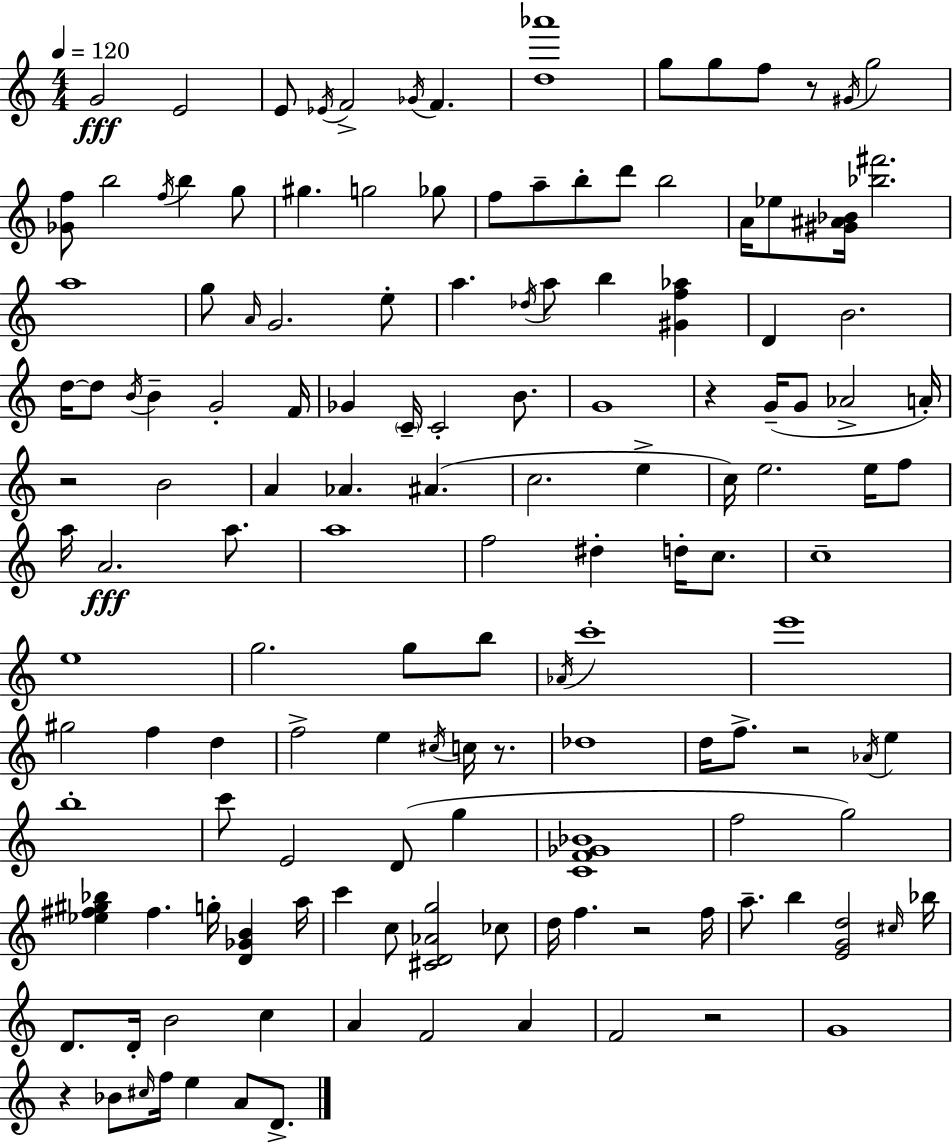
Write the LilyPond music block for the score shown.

{
  \clef treble
  \numericTimeSignature
  \time 4/4
  \key c \major
  \tempo 4 = 120
  g'2\fff e'2 | e'8 \acciaccatura { ees'16 } f'2-> \acciaccatura { ges'16 } f'4. | <d'' aes'''>1 | g''8 g''8 f''8 r8 \acciaccatura { gis'16 } g''2 | \break <ges' f''>8 b''2 \acciaccatura { f''16 } b''4 g''8 | gis''4. g''2 ges''8 | f''8 a''8-- b''8-. d'''8 b''2 | a'16 ees''8 <gis' ais' bes'>16 <bes'' fis'''>2. | \break a''1 | g''8 \grace { a'16 } g'2. e''8-. | a''4. \acciaccatura { des''16 } a''8 b''4 <gis' f'' aes''>4 | d'4 b'2. | \break d''16~ d''8 \acciaccatura { b'16 } b'4-- g'2-. f'16 | ges'4 \parenthesize c'16-- c'2-. b'8. | g'1 | r4 g'16--( g'8 aes'2-> a'16-.) | \break r2 b'2 | a'4 aes'4. ais'4.( | c''2. e''4-> | c''16) e''2. e''16 f''8 | \break a''16 a'2.\fff a''8. | a''1 | f''2 dis''4-. d''16-. c''8. | c''1-- | \break e''1 | g''2. g''8 b''8 | \acciaccatura { aes'16 } c'''1-. | e'''1 | \break gis''2 f''4 d''4 | f''2-> e''4 \acciaccatura { cis''16 } c''16 r8. | des''1 | d''16 f''8.-> r2 \acciaccatura { aes'16 } e''4 | \break b''1-. | c'''8 e'2 d'8( g''4 | <c' f' ges' bes'>1 | f''2 g''2) | \break <ees'' fis'' gis'' bes''>4 fis''4. g''16-. <d' ges' b'>4 a''16 | c'''4 c''8 <cis' d' aes' g''>2 ces''8 | d''16 f''4. r2 f''16 | a''8.-- b''4 <e' g' d''>2 \grace { cis''16 } bes''16 | \break d'8. d'16-. b'2 c''4 | a'4 f'2 a'4 | f'2 r2 | g'1 | \break r4 bes'8 \grace { cis''16 } f''16 e''4 a'8 d'8.-> | \bar "|."
}